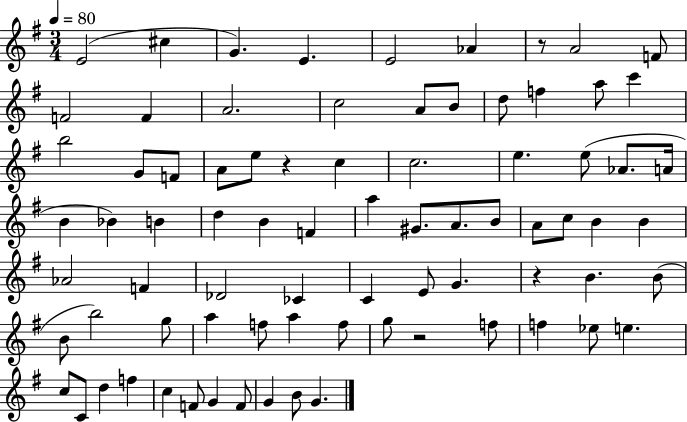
{
  \clef treble
  \numericTimeSignature
  \time 3/4
  \key g \major
  \tempo 4 = 80
  e'2( cis''4 | g'4.) e'4. | e'2 aes'4 | r8 a'2 f'8 | \break f'2 f'4 | a'2. | c''2 a'8 b'8 | d''8 f''4 a''8 c'''4 | \break b''2 g'8 f'8 | a'8 e''8 r4 c''4 | c''2. | e''4. e''8( aes'8. a'16 | \break b'4 bes'4) b'4 | d''4 b'4 f'4 | a''4 gis'8. a'8. b'8 | a'8 c''8 b'4 b'4 | \break aes'2 f'4 | des'2 ces'4 | c'4 e'8 g'4. | r4 b'4. b'8( | \break b'8 b''2) g''8 | a''4 f''8 a''4 f''8 | g''8 r2 f''8 | f''4 ees''8 e''4. | \break c''8 c'8 d''4 f''4 | c''4 f'8 g'4 f'8 | g'4 b'8 g'4. | \bar "|."
}